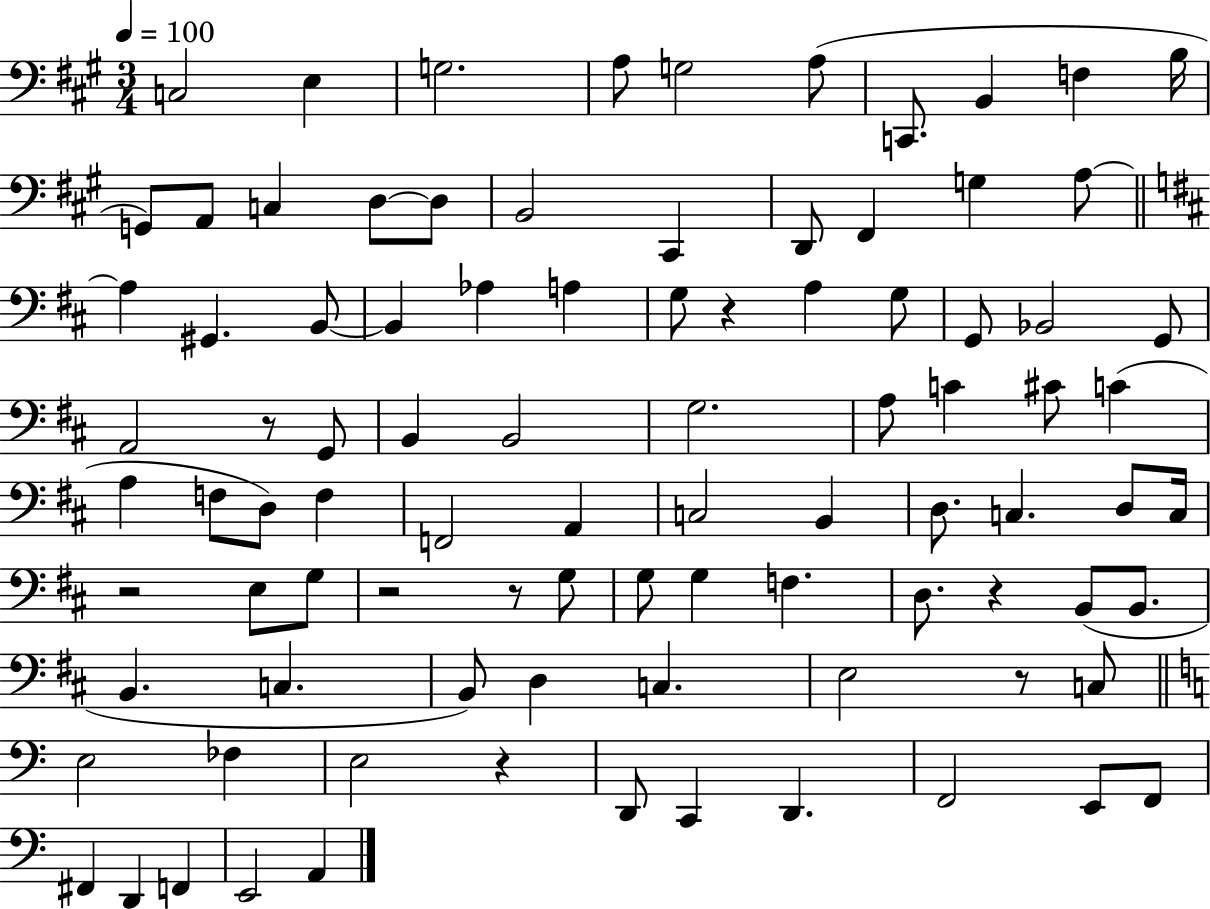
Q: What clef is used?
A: bass